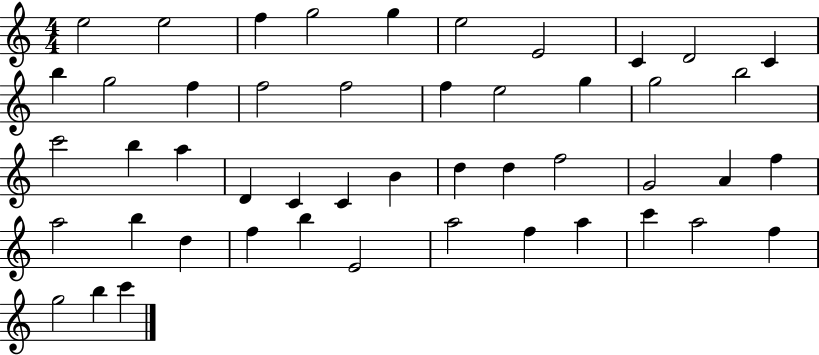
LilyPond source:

{
  \clef treble
  \numericTimeSignature
  \time 4/4
  \key c \major
  e''2 e''2 | f''4 g''2 g''4 | e''2 e'2 | c'4 d'2 c'4 | \break b''4 g''2 f''4 | f''2 f''2 | f''4 e''2 g''4 | g''2 b''2 | \break c'''2 b''4 a''4 | d'4 c'4 c'4 b'4 | d''4 d''4 f''2 | g'2 a'4 f''4 | \break a''2 b''4 d''4 | f''4 b''4 e'2 | a''2 f''4 a''4 | c'''4 a''2 f''4 | \break g''2 b''4 c'''4 | \bar "|."
}